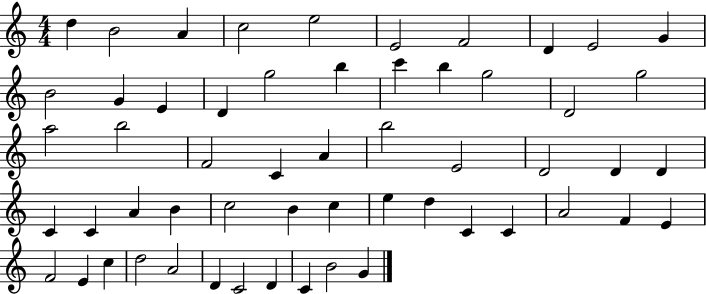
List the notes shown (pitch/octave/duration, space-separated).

D5/q B4/h A4/q C5/h E5/h E4/h F4/h D4/q E4/h G4/q B4/h G4/q E4/q D4/q G5/h B5/q C6/q B5/q G5/h D4/h G5/h A5/h B5/h F4/h C4/q A4/q B5/h E4/h D4/h D4/q D4/q C4/q C4/q A4/q B4/q C5/h B4/q C5/q E5/q D5/q C4/q C4/q A4/h F4/q E4/q F4/h E4/q C5/q D5/h A4/h D4/q C4/h D4/q C4/q B4/h G4/q